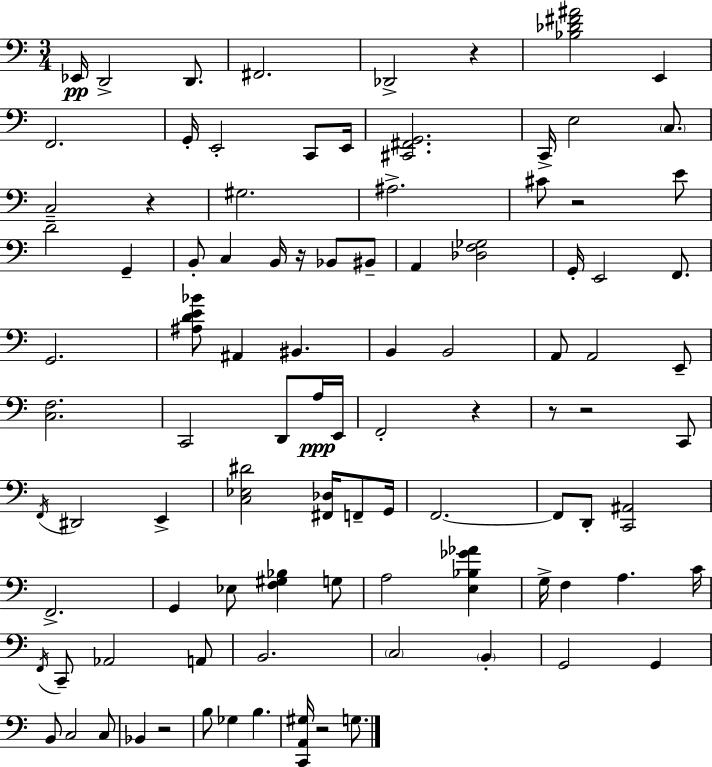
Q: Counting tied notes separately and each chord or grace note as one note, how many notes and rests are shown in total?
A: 98